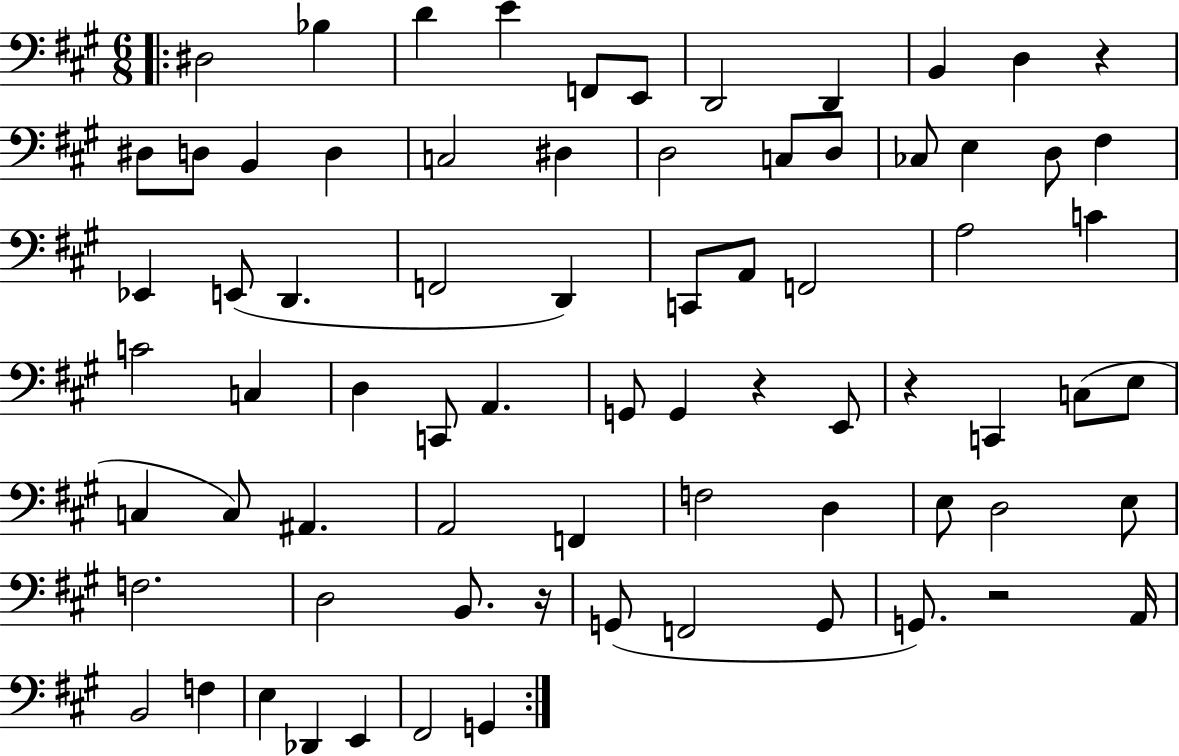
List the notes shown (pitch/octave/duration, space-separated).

D#3/h Bb3/q D4/q E4/q F2/e E2/e D2/h D2/q B2/q D3/q R/q D#3/e D3/e B2/q D3/q C3/h D#3/q D3/h C3/e D3/e Cb3/e E3/q D3/e F#3/q Eb2/q E2/e D2/q. F2/h D2/q C2/e A2/e F2/h A3/h C4/q C4/h C3/q D3/q C2/e A2/q. G2/e G2/q R/q E2/e R/q C2/q C3/e E3/e C3/q C3/e A#2/q. A2/h F2/q F3/h D3/q E3/e D3/h E3/e F3/h. D3/h B2/e. R/s G2/e F2/h G2/e G2/e. R/h A2/s B2/h F3/q E3/q Db2/q E2/q F#2/h G2/q